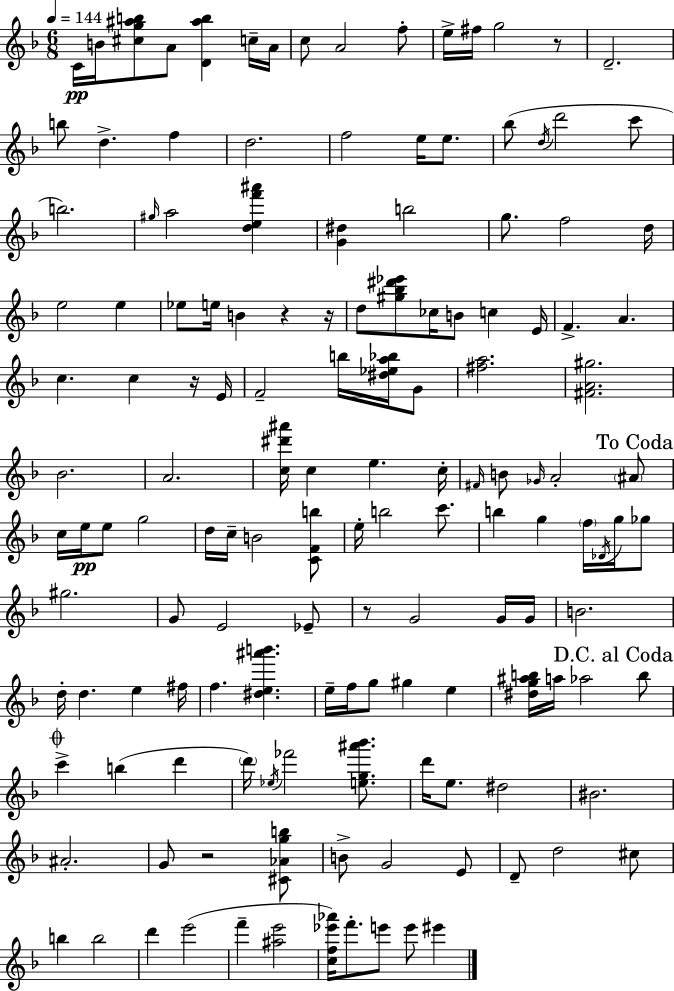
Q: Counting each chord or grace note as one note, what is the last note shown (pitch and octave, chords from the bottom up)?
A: E#6